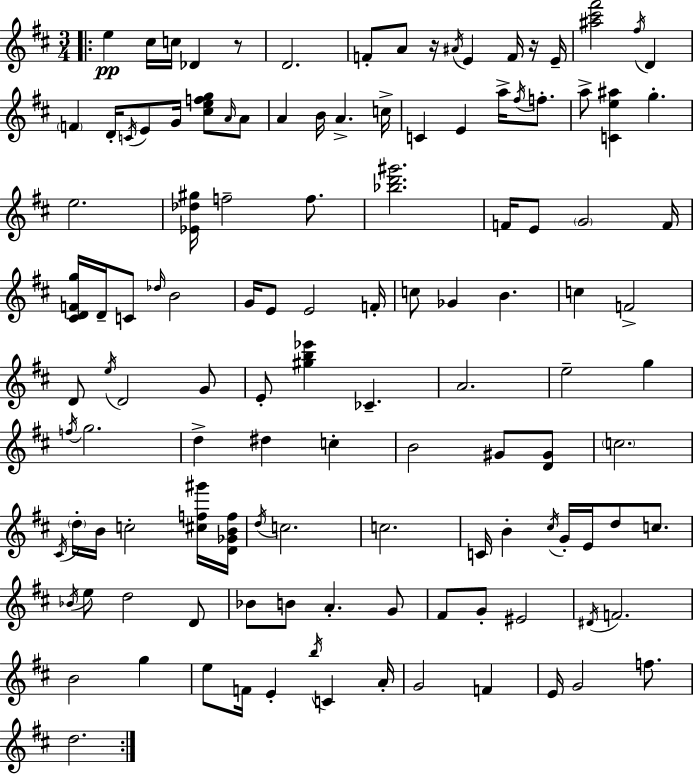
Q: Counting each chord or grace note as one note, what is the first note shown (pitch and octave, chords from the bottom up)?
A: E5